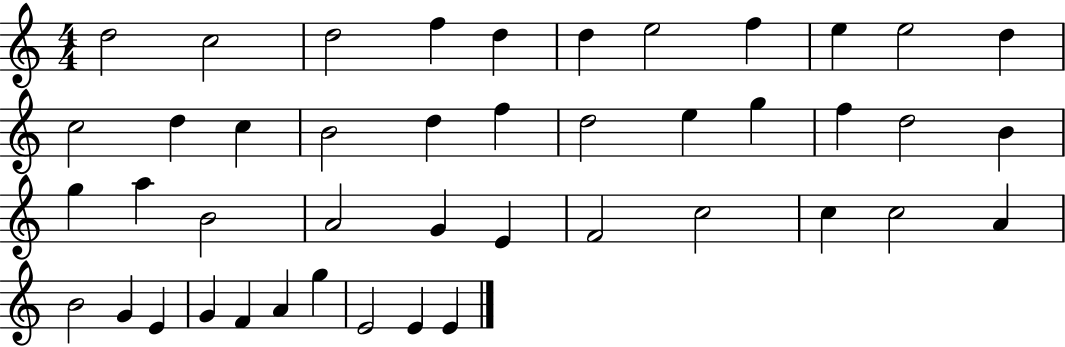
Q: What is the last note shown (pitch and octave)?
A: E4